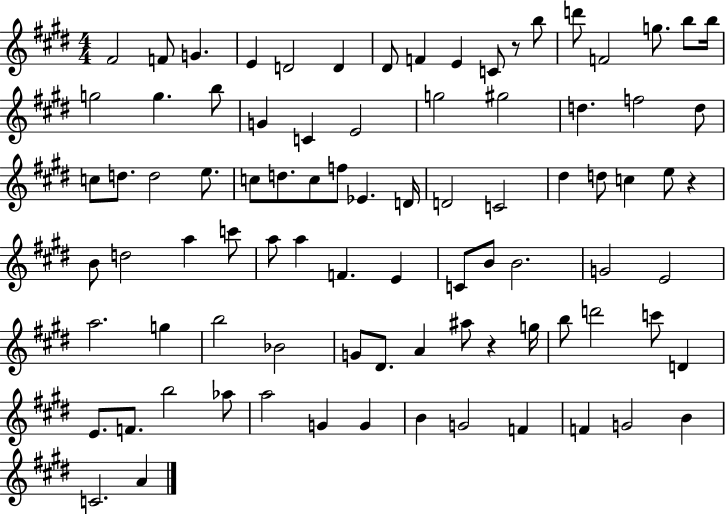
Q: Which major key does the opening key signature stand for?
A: E major